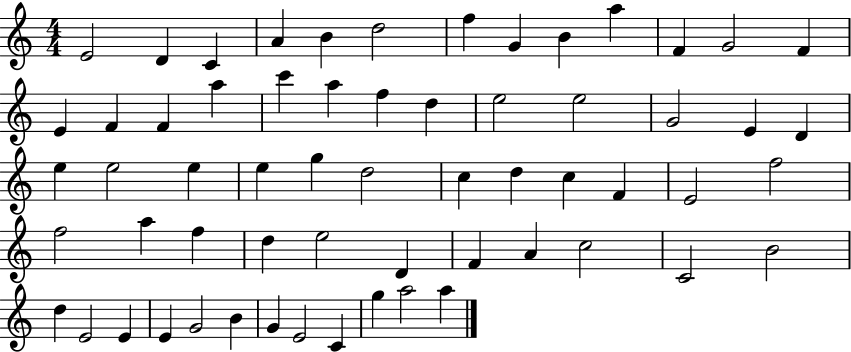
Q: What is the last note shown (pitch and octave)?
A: A5